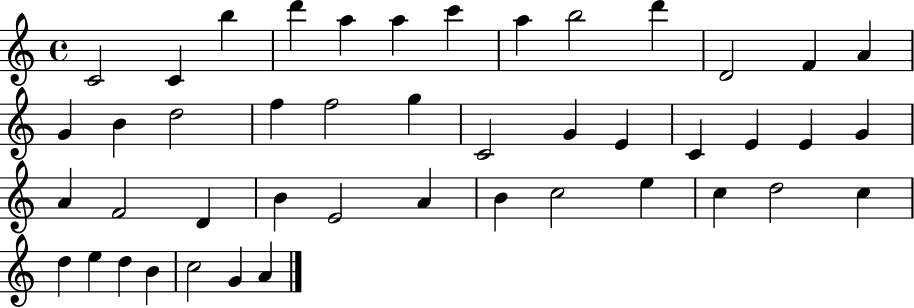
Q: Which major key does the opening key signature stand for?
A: C major